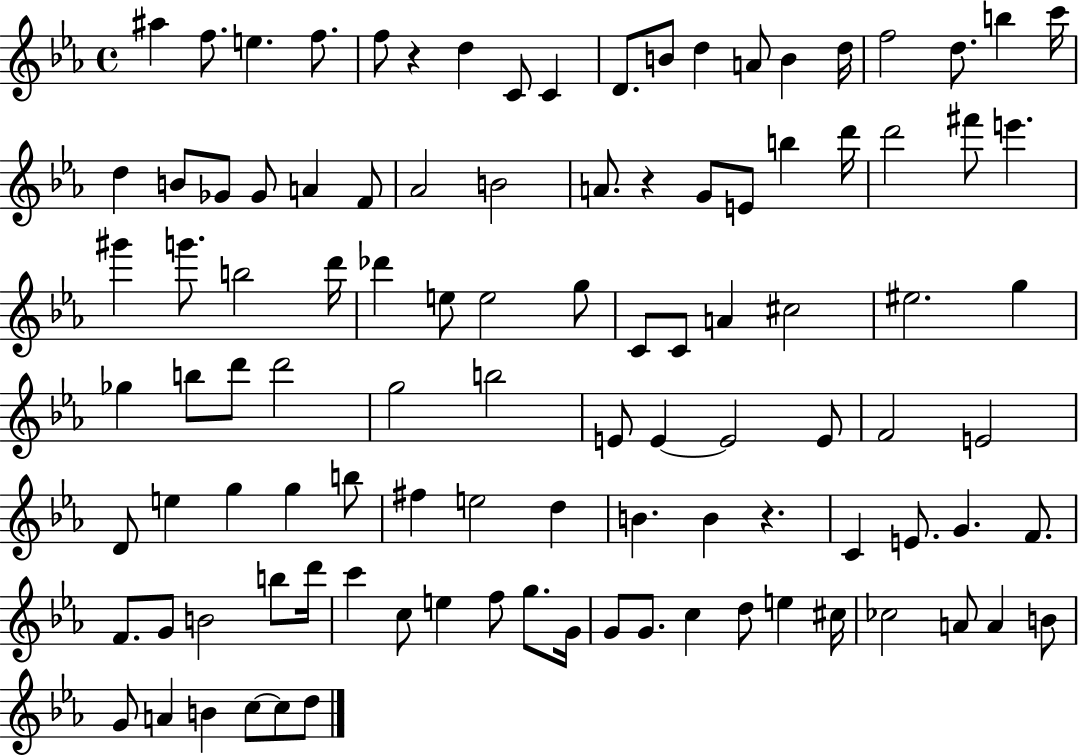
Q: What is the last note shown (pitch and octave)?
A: D5